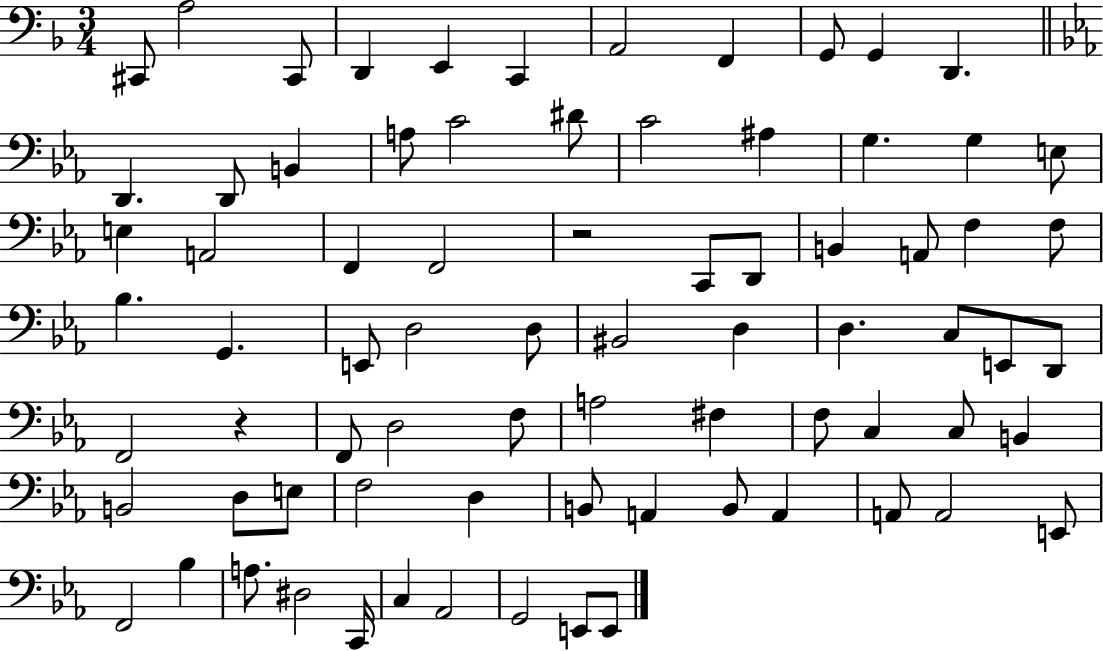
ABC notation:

X:1
T:
M:3/4
L:1/8
K:F clef=bass
^C,, A,4 ^C,, | D,,2 E,,2 C,,2 | A,,4 F,,2 | G,, G,,2 D,,3 ||
K:Cm clef=bass
D,,3 D,, =B,,2 | =A, C4 ^D | C4 ^A,2 | G,3 G,2 =E, |
=E,2 =A,,4 | F,,2 F,,4 | z4 C,, D,, | =B,,2 =A,, F,2 F, |
B,3 G,,3 | =E,, D,4 D, | ^B,,4 D,2 | D,3 C, =E,, D,, |
F,,4 z2 | F,, D,4 F, | =A,4 ^F,2 | F, C,2 C, =B,,2 |
=B,,4 D, =E, | F,4 D,2 | =B,, =A,,2 =B,, =A,,2 | =A,, =A,,4 =E,, |
F,,4 B,2 | =A,3/2 ^D,4 C,,/2 | C,2 A,,4 | G,,4 =E,, =E,, |]